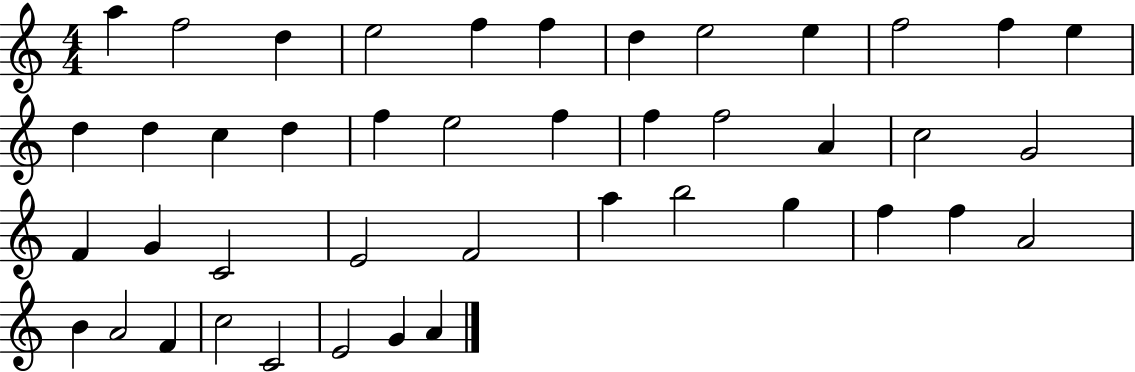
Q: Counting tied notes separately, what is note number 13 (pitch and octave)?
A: D5